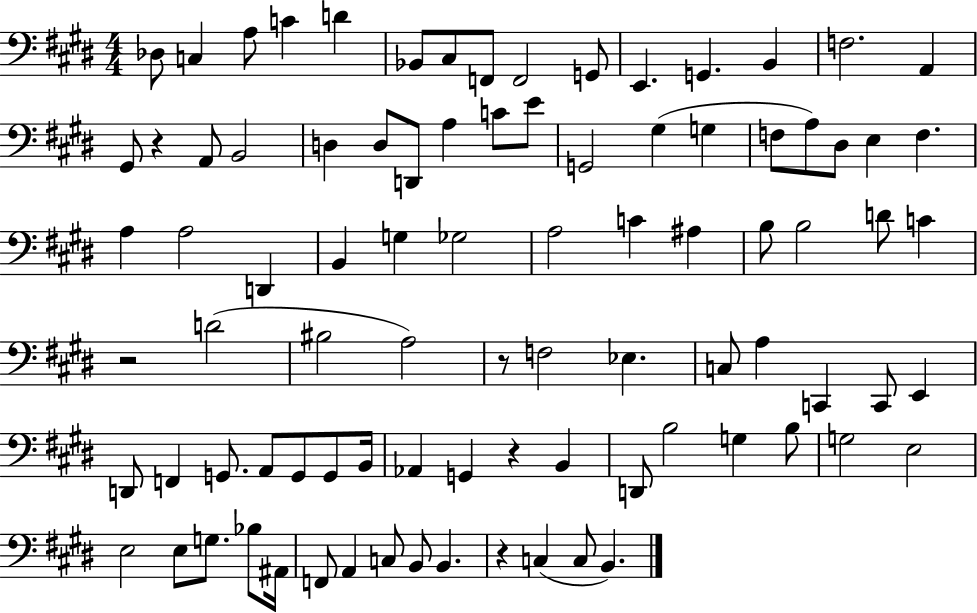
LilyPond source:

{
  \clef bass
  \numericTimeSignature
  \time 4/4
  \key e \major
  des8 c4 a8 c'4 d'4 | bes,8 cis8 f,8 f,2 g,8 | e,4. g,4. b,4 | f2. a,4 | \break gis,8 r4 a,8 b,2 | d4 d8 d,8 a4 c'8 e'8 | g,2 gis4( g4 | f8 a8) dis8 e4 f4. | \break a4 a2 d,4 | b,4 g4 ges2 | a2 c'4 ais4 | b8 b2 d'8 c'4 | \break r2 d'2( | bis2 a2) | r8 f2 ees4. | c8 a4 c,4 c,8 e,4 | \break d,8 f,4 g,8. a,8 g,8 g,8 b,16 | aes,4 g,4 r4 b,4 | d,8 b2 g4 b8 | g2 e2 | \break e2 e8 g8. bes8 ais,16 | f,8 a,4 c8 b,8 b,4. | r4 c4( c8 b,4.) | \bar "|."
}